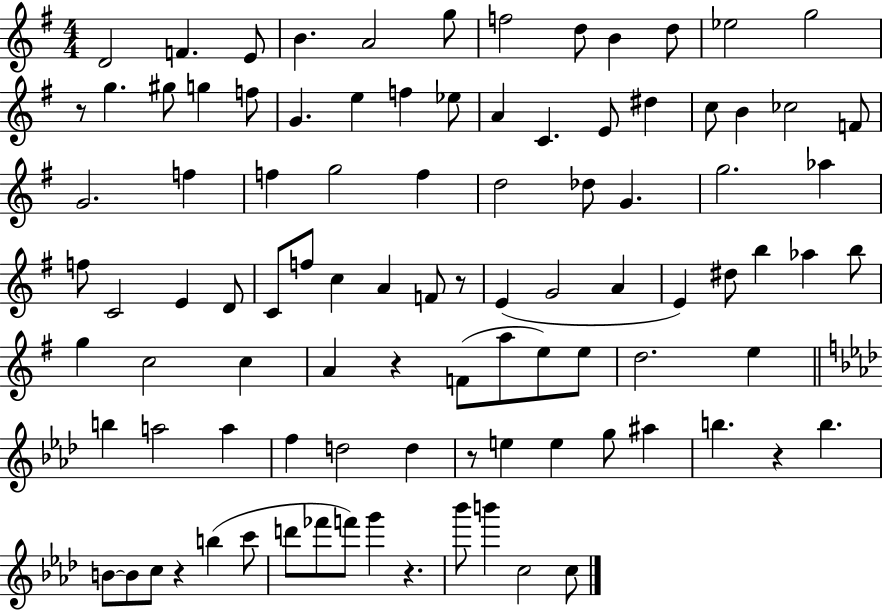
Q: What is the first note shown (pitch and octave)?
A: D4